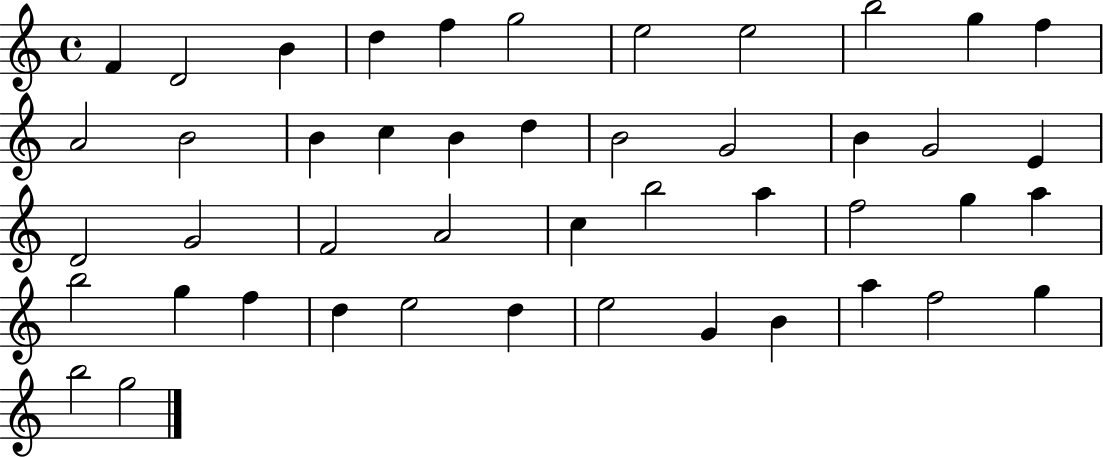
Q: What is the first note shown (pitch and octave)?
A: F4